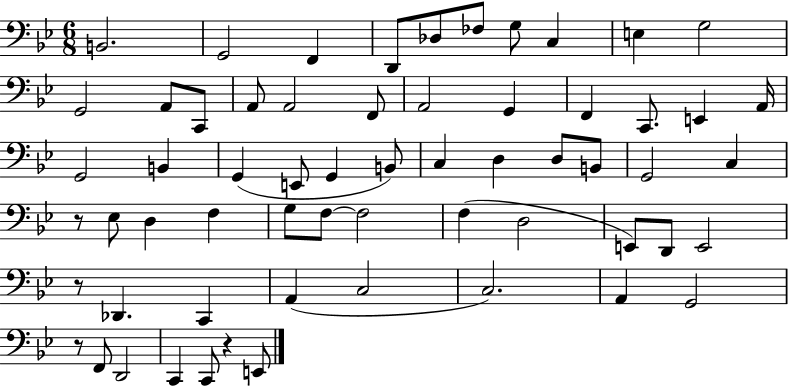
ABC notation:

X:1
T:
M:6/8
L:1/8
K:Bb clef=bass
=B,,6 | G,,4 F,,2 | D,, _D, _F, G, C,2 | =E,2 G,4 |
G,,4 A,, C,, | A,, A,,4 F,, | A,,4 G,,2 | F,,2 C,,3/2 =E,,2 A,,/2 |
G,,4 =B,,2 | (G,,2 =E,, G,,2 =B,,) | C,2 D,2 D, =B,, | G,,4 C,2 |
z E, D,2 F,2 | G, F,- F,4 | (F,2 D,4 | =E,,) D,, =E,,4 |
z _D,,3 C,,2 | (A,,2 C,4 | C,6) | A,,2 G,,4 |
z F,, D,,4 | C,,2 C,, z2 =E,, |]